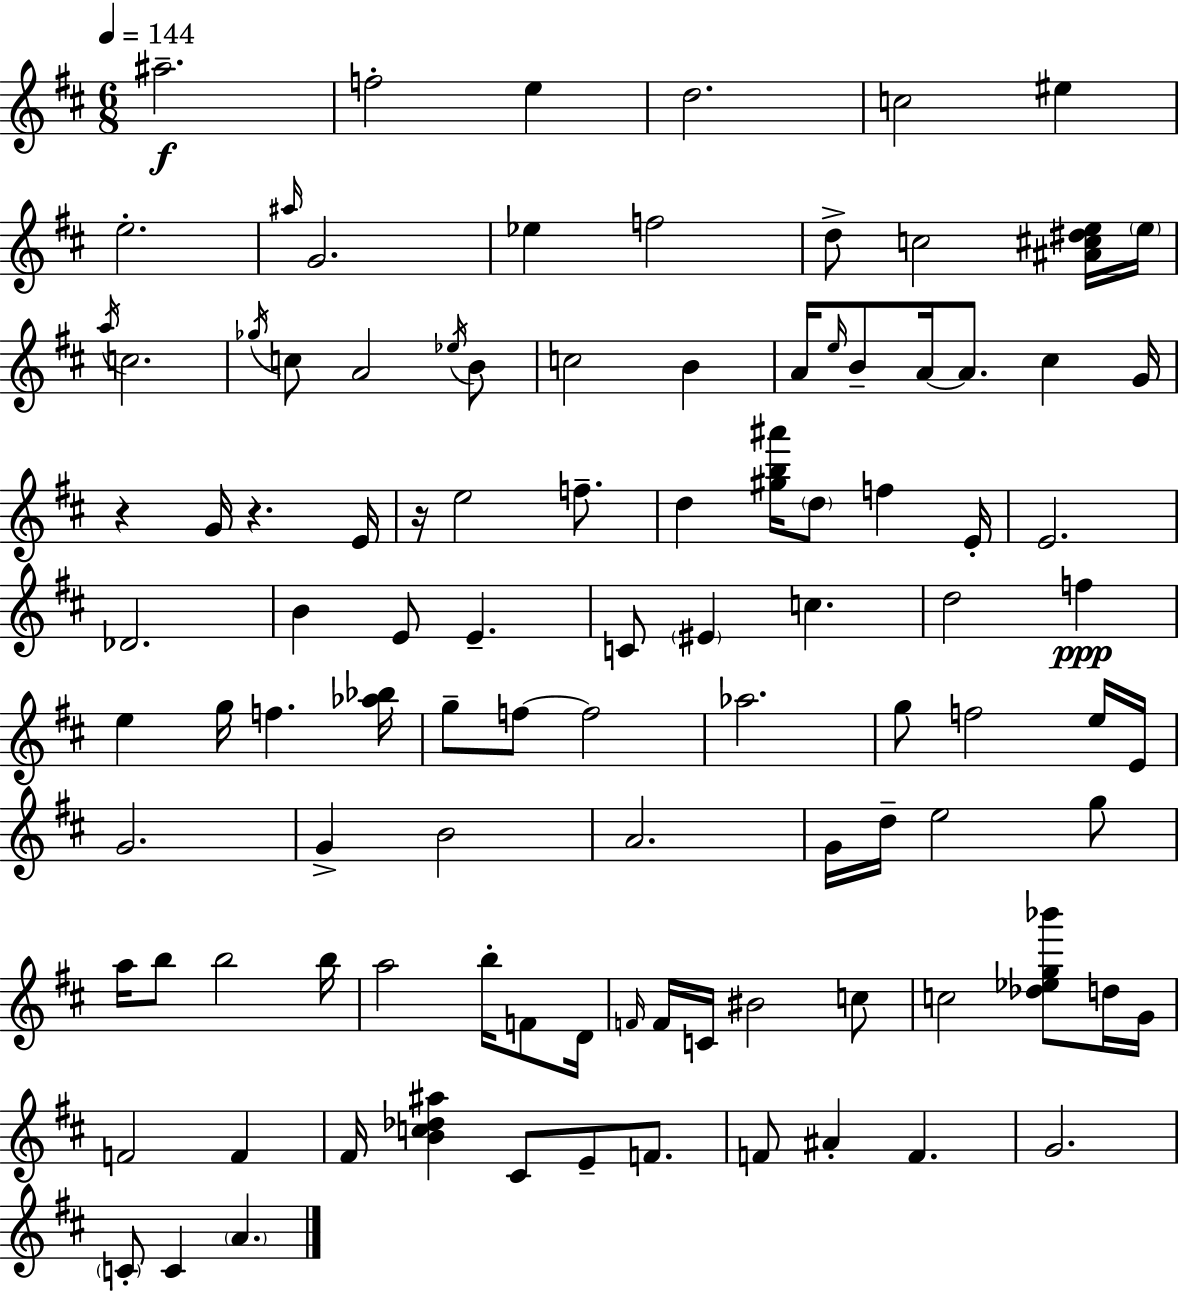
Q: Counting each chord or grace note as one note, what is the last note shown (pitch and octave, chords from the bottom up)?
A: A4